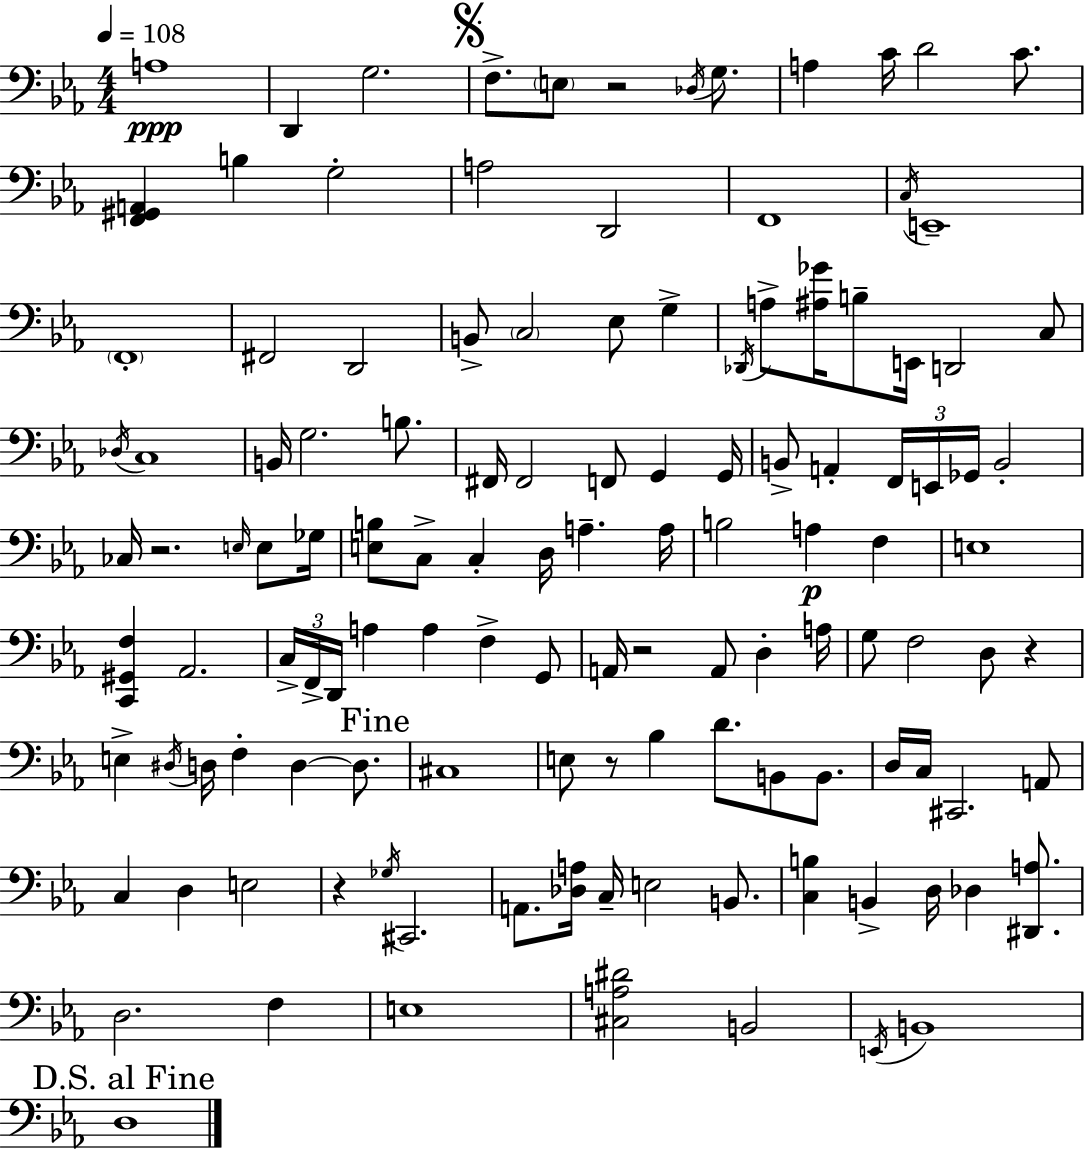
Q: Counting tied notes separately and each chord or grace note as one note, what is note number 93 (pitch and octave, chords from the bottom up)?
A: C3